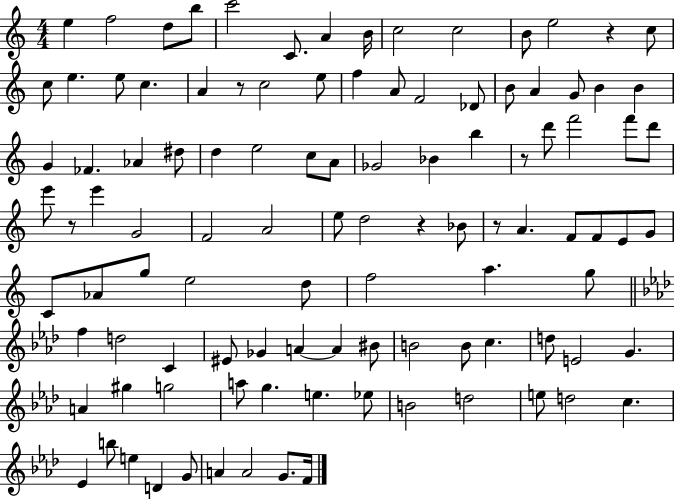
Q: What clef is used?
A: treble